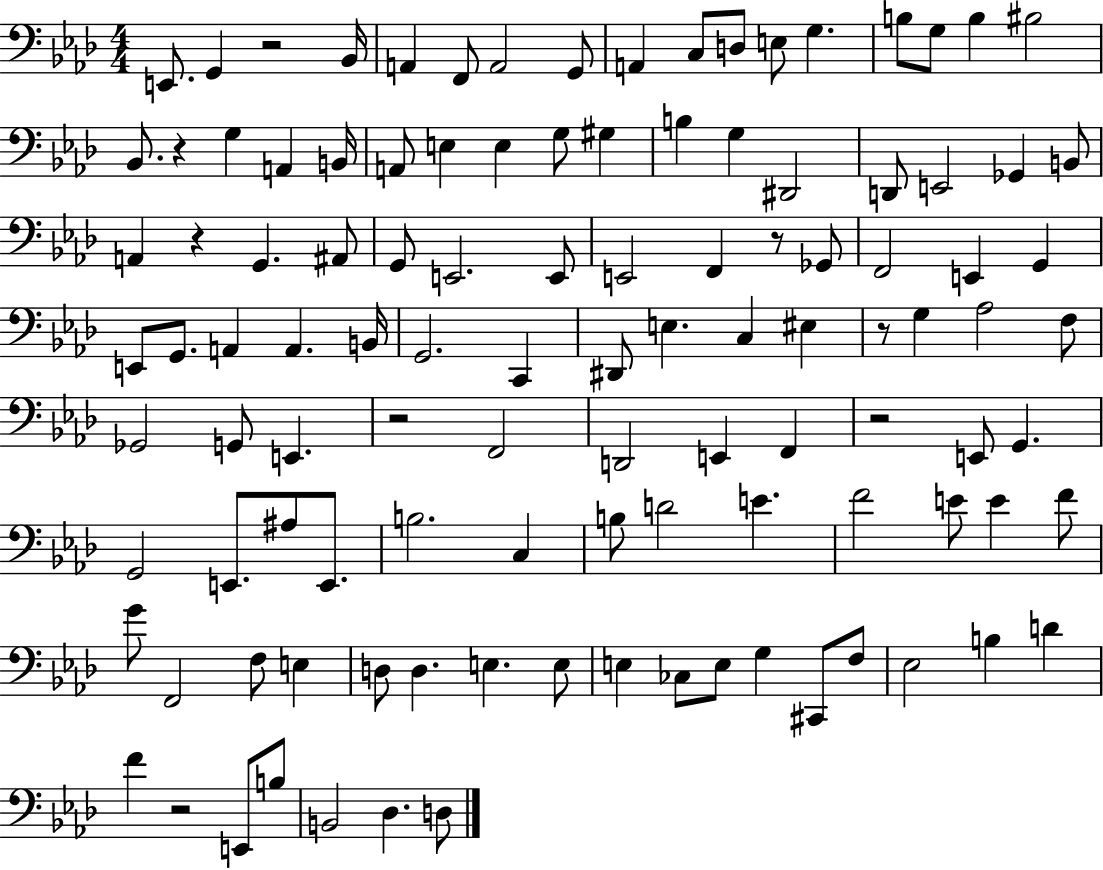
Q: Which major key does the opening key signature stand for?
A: Ab major